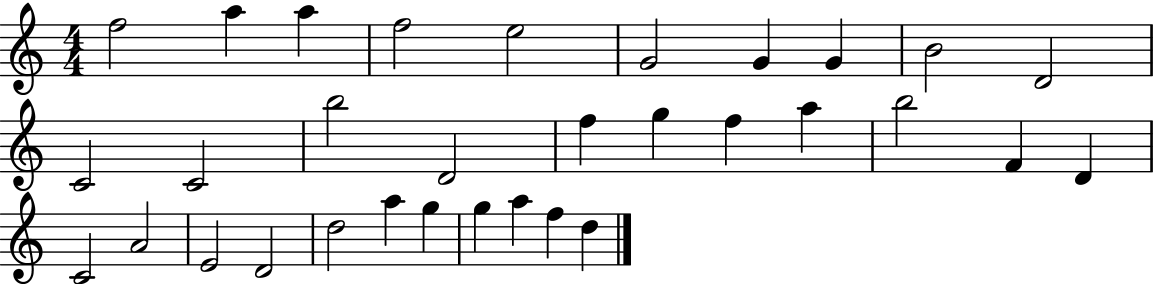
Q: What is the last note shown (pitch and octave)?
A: D5